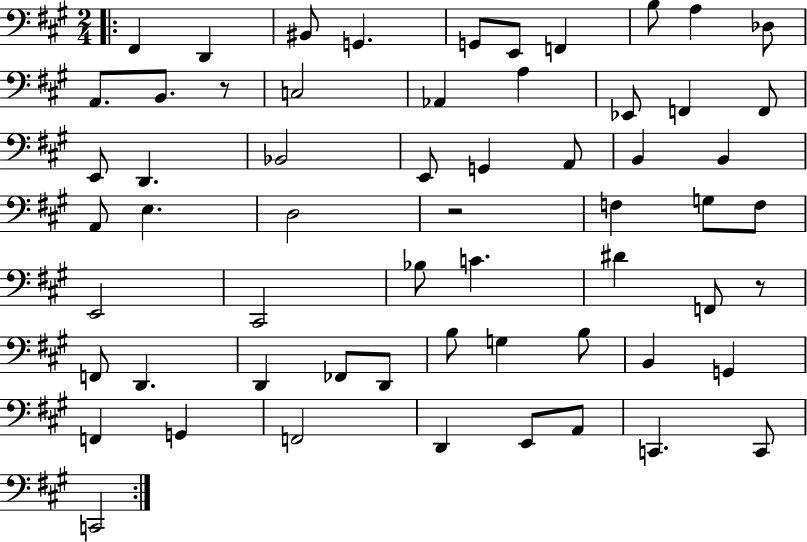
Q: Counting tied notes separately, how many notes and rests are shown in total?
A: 60